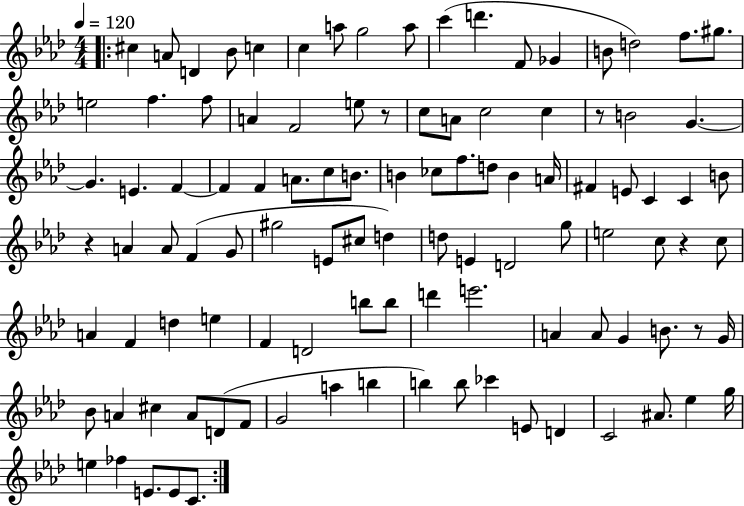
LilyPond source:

{
  \clef treble
  \numericTimeSignature
  \time 4/4
  \key aes \major
  \tempo 4 = 120
  \repeat volta 2 { \bar ".|:" cis''4 a'8 d'4 bes'8 c''4 | c''4 a''8 g''2 a''8 | c'''4( d'''4. f'8 ges'4 | b'8 d''2) f''8. gis''8. | \break e''2 f''4. f''8 | a'4 f'2 e''8 r8 | c''8 a'8 c''2 c''4 | r8 b'2 g'4.~ | \break g'4. e'4. f'4~ | f'4 f'4 a'8. c''8 b'8. | b'4 ces''8 f''8. d''8 b'4 a'16 | fis'4 e'8 c'4 c'4 b'8 | \break r4 a'4 a'8 f'4( g'8 | gis''2 e'8 cis''8 d''4) | d''8 e'4 d'2 g''8 | e''2 c''8 r4 c''8 | \break a'4 f'4 d''4 e''4 | f'4 d'2 b''8 b''8 | d'''4 e'''2. | a'4 a'8 g'4 b'8. r8 g'16 | \break bes'8 a'4 cis''4 a'8 d'8( f'8 | g'2 a''4 b''4 | b''4) b''8 ces'''4 e'8 d'4 | c'2 ais'8. ees''4 g''16 | \break e''4 fes''4 e'8. e'8 c'8. | }
}